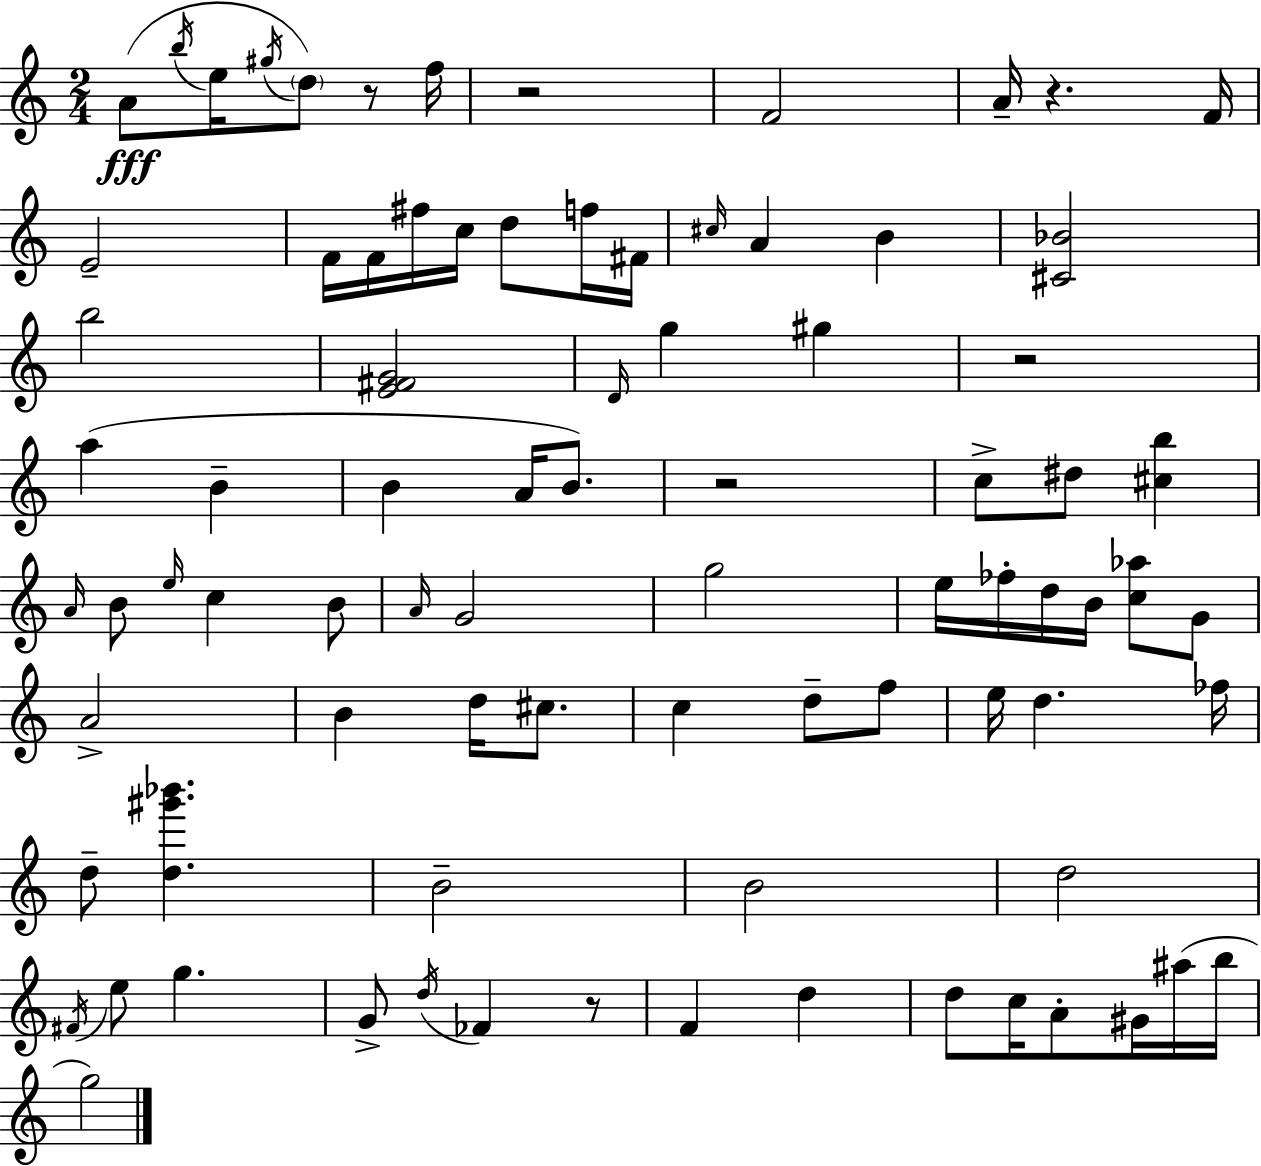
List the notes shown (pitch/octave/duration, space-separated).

A4/e {B5/s} E5/s {G#5/s} D5/e R/e F5/s R/h F4/h A4/s R/q. F4/s E4/h F4/s F4/s F#5/s C5/s D5/e F5/s F#4/s {C#5/s} A4/q B4/q [C#4,Bb4]/h B5/h [E4,F#4,G4]/h {D4/s} G5/q G#5/q R/h A5/q B4/q B4/q A4/s B4/e. R/h C5/e D#5/e [C#5,B5]/q {A4/s} B4/e {E5/s} C5/q B4/e {A4/s} G4/h G5/h E5/s Fb5/s D5/s B4/s [C5,Ab5]/e G4/e A4/h B4/q D5/s C#5/e. C5/q D5/e F5/e E5/s D5/q. Fb5/s D5/e [D5,G#6,Bb6]/q. B4/h B4/h D5/h {F#4/s} E5/e G5/q. G4/e {D5/s} Fb4/q R/e F4/q D5/q D5/e C5/s A4/e G#4/s A#5/s B5/s G5/h